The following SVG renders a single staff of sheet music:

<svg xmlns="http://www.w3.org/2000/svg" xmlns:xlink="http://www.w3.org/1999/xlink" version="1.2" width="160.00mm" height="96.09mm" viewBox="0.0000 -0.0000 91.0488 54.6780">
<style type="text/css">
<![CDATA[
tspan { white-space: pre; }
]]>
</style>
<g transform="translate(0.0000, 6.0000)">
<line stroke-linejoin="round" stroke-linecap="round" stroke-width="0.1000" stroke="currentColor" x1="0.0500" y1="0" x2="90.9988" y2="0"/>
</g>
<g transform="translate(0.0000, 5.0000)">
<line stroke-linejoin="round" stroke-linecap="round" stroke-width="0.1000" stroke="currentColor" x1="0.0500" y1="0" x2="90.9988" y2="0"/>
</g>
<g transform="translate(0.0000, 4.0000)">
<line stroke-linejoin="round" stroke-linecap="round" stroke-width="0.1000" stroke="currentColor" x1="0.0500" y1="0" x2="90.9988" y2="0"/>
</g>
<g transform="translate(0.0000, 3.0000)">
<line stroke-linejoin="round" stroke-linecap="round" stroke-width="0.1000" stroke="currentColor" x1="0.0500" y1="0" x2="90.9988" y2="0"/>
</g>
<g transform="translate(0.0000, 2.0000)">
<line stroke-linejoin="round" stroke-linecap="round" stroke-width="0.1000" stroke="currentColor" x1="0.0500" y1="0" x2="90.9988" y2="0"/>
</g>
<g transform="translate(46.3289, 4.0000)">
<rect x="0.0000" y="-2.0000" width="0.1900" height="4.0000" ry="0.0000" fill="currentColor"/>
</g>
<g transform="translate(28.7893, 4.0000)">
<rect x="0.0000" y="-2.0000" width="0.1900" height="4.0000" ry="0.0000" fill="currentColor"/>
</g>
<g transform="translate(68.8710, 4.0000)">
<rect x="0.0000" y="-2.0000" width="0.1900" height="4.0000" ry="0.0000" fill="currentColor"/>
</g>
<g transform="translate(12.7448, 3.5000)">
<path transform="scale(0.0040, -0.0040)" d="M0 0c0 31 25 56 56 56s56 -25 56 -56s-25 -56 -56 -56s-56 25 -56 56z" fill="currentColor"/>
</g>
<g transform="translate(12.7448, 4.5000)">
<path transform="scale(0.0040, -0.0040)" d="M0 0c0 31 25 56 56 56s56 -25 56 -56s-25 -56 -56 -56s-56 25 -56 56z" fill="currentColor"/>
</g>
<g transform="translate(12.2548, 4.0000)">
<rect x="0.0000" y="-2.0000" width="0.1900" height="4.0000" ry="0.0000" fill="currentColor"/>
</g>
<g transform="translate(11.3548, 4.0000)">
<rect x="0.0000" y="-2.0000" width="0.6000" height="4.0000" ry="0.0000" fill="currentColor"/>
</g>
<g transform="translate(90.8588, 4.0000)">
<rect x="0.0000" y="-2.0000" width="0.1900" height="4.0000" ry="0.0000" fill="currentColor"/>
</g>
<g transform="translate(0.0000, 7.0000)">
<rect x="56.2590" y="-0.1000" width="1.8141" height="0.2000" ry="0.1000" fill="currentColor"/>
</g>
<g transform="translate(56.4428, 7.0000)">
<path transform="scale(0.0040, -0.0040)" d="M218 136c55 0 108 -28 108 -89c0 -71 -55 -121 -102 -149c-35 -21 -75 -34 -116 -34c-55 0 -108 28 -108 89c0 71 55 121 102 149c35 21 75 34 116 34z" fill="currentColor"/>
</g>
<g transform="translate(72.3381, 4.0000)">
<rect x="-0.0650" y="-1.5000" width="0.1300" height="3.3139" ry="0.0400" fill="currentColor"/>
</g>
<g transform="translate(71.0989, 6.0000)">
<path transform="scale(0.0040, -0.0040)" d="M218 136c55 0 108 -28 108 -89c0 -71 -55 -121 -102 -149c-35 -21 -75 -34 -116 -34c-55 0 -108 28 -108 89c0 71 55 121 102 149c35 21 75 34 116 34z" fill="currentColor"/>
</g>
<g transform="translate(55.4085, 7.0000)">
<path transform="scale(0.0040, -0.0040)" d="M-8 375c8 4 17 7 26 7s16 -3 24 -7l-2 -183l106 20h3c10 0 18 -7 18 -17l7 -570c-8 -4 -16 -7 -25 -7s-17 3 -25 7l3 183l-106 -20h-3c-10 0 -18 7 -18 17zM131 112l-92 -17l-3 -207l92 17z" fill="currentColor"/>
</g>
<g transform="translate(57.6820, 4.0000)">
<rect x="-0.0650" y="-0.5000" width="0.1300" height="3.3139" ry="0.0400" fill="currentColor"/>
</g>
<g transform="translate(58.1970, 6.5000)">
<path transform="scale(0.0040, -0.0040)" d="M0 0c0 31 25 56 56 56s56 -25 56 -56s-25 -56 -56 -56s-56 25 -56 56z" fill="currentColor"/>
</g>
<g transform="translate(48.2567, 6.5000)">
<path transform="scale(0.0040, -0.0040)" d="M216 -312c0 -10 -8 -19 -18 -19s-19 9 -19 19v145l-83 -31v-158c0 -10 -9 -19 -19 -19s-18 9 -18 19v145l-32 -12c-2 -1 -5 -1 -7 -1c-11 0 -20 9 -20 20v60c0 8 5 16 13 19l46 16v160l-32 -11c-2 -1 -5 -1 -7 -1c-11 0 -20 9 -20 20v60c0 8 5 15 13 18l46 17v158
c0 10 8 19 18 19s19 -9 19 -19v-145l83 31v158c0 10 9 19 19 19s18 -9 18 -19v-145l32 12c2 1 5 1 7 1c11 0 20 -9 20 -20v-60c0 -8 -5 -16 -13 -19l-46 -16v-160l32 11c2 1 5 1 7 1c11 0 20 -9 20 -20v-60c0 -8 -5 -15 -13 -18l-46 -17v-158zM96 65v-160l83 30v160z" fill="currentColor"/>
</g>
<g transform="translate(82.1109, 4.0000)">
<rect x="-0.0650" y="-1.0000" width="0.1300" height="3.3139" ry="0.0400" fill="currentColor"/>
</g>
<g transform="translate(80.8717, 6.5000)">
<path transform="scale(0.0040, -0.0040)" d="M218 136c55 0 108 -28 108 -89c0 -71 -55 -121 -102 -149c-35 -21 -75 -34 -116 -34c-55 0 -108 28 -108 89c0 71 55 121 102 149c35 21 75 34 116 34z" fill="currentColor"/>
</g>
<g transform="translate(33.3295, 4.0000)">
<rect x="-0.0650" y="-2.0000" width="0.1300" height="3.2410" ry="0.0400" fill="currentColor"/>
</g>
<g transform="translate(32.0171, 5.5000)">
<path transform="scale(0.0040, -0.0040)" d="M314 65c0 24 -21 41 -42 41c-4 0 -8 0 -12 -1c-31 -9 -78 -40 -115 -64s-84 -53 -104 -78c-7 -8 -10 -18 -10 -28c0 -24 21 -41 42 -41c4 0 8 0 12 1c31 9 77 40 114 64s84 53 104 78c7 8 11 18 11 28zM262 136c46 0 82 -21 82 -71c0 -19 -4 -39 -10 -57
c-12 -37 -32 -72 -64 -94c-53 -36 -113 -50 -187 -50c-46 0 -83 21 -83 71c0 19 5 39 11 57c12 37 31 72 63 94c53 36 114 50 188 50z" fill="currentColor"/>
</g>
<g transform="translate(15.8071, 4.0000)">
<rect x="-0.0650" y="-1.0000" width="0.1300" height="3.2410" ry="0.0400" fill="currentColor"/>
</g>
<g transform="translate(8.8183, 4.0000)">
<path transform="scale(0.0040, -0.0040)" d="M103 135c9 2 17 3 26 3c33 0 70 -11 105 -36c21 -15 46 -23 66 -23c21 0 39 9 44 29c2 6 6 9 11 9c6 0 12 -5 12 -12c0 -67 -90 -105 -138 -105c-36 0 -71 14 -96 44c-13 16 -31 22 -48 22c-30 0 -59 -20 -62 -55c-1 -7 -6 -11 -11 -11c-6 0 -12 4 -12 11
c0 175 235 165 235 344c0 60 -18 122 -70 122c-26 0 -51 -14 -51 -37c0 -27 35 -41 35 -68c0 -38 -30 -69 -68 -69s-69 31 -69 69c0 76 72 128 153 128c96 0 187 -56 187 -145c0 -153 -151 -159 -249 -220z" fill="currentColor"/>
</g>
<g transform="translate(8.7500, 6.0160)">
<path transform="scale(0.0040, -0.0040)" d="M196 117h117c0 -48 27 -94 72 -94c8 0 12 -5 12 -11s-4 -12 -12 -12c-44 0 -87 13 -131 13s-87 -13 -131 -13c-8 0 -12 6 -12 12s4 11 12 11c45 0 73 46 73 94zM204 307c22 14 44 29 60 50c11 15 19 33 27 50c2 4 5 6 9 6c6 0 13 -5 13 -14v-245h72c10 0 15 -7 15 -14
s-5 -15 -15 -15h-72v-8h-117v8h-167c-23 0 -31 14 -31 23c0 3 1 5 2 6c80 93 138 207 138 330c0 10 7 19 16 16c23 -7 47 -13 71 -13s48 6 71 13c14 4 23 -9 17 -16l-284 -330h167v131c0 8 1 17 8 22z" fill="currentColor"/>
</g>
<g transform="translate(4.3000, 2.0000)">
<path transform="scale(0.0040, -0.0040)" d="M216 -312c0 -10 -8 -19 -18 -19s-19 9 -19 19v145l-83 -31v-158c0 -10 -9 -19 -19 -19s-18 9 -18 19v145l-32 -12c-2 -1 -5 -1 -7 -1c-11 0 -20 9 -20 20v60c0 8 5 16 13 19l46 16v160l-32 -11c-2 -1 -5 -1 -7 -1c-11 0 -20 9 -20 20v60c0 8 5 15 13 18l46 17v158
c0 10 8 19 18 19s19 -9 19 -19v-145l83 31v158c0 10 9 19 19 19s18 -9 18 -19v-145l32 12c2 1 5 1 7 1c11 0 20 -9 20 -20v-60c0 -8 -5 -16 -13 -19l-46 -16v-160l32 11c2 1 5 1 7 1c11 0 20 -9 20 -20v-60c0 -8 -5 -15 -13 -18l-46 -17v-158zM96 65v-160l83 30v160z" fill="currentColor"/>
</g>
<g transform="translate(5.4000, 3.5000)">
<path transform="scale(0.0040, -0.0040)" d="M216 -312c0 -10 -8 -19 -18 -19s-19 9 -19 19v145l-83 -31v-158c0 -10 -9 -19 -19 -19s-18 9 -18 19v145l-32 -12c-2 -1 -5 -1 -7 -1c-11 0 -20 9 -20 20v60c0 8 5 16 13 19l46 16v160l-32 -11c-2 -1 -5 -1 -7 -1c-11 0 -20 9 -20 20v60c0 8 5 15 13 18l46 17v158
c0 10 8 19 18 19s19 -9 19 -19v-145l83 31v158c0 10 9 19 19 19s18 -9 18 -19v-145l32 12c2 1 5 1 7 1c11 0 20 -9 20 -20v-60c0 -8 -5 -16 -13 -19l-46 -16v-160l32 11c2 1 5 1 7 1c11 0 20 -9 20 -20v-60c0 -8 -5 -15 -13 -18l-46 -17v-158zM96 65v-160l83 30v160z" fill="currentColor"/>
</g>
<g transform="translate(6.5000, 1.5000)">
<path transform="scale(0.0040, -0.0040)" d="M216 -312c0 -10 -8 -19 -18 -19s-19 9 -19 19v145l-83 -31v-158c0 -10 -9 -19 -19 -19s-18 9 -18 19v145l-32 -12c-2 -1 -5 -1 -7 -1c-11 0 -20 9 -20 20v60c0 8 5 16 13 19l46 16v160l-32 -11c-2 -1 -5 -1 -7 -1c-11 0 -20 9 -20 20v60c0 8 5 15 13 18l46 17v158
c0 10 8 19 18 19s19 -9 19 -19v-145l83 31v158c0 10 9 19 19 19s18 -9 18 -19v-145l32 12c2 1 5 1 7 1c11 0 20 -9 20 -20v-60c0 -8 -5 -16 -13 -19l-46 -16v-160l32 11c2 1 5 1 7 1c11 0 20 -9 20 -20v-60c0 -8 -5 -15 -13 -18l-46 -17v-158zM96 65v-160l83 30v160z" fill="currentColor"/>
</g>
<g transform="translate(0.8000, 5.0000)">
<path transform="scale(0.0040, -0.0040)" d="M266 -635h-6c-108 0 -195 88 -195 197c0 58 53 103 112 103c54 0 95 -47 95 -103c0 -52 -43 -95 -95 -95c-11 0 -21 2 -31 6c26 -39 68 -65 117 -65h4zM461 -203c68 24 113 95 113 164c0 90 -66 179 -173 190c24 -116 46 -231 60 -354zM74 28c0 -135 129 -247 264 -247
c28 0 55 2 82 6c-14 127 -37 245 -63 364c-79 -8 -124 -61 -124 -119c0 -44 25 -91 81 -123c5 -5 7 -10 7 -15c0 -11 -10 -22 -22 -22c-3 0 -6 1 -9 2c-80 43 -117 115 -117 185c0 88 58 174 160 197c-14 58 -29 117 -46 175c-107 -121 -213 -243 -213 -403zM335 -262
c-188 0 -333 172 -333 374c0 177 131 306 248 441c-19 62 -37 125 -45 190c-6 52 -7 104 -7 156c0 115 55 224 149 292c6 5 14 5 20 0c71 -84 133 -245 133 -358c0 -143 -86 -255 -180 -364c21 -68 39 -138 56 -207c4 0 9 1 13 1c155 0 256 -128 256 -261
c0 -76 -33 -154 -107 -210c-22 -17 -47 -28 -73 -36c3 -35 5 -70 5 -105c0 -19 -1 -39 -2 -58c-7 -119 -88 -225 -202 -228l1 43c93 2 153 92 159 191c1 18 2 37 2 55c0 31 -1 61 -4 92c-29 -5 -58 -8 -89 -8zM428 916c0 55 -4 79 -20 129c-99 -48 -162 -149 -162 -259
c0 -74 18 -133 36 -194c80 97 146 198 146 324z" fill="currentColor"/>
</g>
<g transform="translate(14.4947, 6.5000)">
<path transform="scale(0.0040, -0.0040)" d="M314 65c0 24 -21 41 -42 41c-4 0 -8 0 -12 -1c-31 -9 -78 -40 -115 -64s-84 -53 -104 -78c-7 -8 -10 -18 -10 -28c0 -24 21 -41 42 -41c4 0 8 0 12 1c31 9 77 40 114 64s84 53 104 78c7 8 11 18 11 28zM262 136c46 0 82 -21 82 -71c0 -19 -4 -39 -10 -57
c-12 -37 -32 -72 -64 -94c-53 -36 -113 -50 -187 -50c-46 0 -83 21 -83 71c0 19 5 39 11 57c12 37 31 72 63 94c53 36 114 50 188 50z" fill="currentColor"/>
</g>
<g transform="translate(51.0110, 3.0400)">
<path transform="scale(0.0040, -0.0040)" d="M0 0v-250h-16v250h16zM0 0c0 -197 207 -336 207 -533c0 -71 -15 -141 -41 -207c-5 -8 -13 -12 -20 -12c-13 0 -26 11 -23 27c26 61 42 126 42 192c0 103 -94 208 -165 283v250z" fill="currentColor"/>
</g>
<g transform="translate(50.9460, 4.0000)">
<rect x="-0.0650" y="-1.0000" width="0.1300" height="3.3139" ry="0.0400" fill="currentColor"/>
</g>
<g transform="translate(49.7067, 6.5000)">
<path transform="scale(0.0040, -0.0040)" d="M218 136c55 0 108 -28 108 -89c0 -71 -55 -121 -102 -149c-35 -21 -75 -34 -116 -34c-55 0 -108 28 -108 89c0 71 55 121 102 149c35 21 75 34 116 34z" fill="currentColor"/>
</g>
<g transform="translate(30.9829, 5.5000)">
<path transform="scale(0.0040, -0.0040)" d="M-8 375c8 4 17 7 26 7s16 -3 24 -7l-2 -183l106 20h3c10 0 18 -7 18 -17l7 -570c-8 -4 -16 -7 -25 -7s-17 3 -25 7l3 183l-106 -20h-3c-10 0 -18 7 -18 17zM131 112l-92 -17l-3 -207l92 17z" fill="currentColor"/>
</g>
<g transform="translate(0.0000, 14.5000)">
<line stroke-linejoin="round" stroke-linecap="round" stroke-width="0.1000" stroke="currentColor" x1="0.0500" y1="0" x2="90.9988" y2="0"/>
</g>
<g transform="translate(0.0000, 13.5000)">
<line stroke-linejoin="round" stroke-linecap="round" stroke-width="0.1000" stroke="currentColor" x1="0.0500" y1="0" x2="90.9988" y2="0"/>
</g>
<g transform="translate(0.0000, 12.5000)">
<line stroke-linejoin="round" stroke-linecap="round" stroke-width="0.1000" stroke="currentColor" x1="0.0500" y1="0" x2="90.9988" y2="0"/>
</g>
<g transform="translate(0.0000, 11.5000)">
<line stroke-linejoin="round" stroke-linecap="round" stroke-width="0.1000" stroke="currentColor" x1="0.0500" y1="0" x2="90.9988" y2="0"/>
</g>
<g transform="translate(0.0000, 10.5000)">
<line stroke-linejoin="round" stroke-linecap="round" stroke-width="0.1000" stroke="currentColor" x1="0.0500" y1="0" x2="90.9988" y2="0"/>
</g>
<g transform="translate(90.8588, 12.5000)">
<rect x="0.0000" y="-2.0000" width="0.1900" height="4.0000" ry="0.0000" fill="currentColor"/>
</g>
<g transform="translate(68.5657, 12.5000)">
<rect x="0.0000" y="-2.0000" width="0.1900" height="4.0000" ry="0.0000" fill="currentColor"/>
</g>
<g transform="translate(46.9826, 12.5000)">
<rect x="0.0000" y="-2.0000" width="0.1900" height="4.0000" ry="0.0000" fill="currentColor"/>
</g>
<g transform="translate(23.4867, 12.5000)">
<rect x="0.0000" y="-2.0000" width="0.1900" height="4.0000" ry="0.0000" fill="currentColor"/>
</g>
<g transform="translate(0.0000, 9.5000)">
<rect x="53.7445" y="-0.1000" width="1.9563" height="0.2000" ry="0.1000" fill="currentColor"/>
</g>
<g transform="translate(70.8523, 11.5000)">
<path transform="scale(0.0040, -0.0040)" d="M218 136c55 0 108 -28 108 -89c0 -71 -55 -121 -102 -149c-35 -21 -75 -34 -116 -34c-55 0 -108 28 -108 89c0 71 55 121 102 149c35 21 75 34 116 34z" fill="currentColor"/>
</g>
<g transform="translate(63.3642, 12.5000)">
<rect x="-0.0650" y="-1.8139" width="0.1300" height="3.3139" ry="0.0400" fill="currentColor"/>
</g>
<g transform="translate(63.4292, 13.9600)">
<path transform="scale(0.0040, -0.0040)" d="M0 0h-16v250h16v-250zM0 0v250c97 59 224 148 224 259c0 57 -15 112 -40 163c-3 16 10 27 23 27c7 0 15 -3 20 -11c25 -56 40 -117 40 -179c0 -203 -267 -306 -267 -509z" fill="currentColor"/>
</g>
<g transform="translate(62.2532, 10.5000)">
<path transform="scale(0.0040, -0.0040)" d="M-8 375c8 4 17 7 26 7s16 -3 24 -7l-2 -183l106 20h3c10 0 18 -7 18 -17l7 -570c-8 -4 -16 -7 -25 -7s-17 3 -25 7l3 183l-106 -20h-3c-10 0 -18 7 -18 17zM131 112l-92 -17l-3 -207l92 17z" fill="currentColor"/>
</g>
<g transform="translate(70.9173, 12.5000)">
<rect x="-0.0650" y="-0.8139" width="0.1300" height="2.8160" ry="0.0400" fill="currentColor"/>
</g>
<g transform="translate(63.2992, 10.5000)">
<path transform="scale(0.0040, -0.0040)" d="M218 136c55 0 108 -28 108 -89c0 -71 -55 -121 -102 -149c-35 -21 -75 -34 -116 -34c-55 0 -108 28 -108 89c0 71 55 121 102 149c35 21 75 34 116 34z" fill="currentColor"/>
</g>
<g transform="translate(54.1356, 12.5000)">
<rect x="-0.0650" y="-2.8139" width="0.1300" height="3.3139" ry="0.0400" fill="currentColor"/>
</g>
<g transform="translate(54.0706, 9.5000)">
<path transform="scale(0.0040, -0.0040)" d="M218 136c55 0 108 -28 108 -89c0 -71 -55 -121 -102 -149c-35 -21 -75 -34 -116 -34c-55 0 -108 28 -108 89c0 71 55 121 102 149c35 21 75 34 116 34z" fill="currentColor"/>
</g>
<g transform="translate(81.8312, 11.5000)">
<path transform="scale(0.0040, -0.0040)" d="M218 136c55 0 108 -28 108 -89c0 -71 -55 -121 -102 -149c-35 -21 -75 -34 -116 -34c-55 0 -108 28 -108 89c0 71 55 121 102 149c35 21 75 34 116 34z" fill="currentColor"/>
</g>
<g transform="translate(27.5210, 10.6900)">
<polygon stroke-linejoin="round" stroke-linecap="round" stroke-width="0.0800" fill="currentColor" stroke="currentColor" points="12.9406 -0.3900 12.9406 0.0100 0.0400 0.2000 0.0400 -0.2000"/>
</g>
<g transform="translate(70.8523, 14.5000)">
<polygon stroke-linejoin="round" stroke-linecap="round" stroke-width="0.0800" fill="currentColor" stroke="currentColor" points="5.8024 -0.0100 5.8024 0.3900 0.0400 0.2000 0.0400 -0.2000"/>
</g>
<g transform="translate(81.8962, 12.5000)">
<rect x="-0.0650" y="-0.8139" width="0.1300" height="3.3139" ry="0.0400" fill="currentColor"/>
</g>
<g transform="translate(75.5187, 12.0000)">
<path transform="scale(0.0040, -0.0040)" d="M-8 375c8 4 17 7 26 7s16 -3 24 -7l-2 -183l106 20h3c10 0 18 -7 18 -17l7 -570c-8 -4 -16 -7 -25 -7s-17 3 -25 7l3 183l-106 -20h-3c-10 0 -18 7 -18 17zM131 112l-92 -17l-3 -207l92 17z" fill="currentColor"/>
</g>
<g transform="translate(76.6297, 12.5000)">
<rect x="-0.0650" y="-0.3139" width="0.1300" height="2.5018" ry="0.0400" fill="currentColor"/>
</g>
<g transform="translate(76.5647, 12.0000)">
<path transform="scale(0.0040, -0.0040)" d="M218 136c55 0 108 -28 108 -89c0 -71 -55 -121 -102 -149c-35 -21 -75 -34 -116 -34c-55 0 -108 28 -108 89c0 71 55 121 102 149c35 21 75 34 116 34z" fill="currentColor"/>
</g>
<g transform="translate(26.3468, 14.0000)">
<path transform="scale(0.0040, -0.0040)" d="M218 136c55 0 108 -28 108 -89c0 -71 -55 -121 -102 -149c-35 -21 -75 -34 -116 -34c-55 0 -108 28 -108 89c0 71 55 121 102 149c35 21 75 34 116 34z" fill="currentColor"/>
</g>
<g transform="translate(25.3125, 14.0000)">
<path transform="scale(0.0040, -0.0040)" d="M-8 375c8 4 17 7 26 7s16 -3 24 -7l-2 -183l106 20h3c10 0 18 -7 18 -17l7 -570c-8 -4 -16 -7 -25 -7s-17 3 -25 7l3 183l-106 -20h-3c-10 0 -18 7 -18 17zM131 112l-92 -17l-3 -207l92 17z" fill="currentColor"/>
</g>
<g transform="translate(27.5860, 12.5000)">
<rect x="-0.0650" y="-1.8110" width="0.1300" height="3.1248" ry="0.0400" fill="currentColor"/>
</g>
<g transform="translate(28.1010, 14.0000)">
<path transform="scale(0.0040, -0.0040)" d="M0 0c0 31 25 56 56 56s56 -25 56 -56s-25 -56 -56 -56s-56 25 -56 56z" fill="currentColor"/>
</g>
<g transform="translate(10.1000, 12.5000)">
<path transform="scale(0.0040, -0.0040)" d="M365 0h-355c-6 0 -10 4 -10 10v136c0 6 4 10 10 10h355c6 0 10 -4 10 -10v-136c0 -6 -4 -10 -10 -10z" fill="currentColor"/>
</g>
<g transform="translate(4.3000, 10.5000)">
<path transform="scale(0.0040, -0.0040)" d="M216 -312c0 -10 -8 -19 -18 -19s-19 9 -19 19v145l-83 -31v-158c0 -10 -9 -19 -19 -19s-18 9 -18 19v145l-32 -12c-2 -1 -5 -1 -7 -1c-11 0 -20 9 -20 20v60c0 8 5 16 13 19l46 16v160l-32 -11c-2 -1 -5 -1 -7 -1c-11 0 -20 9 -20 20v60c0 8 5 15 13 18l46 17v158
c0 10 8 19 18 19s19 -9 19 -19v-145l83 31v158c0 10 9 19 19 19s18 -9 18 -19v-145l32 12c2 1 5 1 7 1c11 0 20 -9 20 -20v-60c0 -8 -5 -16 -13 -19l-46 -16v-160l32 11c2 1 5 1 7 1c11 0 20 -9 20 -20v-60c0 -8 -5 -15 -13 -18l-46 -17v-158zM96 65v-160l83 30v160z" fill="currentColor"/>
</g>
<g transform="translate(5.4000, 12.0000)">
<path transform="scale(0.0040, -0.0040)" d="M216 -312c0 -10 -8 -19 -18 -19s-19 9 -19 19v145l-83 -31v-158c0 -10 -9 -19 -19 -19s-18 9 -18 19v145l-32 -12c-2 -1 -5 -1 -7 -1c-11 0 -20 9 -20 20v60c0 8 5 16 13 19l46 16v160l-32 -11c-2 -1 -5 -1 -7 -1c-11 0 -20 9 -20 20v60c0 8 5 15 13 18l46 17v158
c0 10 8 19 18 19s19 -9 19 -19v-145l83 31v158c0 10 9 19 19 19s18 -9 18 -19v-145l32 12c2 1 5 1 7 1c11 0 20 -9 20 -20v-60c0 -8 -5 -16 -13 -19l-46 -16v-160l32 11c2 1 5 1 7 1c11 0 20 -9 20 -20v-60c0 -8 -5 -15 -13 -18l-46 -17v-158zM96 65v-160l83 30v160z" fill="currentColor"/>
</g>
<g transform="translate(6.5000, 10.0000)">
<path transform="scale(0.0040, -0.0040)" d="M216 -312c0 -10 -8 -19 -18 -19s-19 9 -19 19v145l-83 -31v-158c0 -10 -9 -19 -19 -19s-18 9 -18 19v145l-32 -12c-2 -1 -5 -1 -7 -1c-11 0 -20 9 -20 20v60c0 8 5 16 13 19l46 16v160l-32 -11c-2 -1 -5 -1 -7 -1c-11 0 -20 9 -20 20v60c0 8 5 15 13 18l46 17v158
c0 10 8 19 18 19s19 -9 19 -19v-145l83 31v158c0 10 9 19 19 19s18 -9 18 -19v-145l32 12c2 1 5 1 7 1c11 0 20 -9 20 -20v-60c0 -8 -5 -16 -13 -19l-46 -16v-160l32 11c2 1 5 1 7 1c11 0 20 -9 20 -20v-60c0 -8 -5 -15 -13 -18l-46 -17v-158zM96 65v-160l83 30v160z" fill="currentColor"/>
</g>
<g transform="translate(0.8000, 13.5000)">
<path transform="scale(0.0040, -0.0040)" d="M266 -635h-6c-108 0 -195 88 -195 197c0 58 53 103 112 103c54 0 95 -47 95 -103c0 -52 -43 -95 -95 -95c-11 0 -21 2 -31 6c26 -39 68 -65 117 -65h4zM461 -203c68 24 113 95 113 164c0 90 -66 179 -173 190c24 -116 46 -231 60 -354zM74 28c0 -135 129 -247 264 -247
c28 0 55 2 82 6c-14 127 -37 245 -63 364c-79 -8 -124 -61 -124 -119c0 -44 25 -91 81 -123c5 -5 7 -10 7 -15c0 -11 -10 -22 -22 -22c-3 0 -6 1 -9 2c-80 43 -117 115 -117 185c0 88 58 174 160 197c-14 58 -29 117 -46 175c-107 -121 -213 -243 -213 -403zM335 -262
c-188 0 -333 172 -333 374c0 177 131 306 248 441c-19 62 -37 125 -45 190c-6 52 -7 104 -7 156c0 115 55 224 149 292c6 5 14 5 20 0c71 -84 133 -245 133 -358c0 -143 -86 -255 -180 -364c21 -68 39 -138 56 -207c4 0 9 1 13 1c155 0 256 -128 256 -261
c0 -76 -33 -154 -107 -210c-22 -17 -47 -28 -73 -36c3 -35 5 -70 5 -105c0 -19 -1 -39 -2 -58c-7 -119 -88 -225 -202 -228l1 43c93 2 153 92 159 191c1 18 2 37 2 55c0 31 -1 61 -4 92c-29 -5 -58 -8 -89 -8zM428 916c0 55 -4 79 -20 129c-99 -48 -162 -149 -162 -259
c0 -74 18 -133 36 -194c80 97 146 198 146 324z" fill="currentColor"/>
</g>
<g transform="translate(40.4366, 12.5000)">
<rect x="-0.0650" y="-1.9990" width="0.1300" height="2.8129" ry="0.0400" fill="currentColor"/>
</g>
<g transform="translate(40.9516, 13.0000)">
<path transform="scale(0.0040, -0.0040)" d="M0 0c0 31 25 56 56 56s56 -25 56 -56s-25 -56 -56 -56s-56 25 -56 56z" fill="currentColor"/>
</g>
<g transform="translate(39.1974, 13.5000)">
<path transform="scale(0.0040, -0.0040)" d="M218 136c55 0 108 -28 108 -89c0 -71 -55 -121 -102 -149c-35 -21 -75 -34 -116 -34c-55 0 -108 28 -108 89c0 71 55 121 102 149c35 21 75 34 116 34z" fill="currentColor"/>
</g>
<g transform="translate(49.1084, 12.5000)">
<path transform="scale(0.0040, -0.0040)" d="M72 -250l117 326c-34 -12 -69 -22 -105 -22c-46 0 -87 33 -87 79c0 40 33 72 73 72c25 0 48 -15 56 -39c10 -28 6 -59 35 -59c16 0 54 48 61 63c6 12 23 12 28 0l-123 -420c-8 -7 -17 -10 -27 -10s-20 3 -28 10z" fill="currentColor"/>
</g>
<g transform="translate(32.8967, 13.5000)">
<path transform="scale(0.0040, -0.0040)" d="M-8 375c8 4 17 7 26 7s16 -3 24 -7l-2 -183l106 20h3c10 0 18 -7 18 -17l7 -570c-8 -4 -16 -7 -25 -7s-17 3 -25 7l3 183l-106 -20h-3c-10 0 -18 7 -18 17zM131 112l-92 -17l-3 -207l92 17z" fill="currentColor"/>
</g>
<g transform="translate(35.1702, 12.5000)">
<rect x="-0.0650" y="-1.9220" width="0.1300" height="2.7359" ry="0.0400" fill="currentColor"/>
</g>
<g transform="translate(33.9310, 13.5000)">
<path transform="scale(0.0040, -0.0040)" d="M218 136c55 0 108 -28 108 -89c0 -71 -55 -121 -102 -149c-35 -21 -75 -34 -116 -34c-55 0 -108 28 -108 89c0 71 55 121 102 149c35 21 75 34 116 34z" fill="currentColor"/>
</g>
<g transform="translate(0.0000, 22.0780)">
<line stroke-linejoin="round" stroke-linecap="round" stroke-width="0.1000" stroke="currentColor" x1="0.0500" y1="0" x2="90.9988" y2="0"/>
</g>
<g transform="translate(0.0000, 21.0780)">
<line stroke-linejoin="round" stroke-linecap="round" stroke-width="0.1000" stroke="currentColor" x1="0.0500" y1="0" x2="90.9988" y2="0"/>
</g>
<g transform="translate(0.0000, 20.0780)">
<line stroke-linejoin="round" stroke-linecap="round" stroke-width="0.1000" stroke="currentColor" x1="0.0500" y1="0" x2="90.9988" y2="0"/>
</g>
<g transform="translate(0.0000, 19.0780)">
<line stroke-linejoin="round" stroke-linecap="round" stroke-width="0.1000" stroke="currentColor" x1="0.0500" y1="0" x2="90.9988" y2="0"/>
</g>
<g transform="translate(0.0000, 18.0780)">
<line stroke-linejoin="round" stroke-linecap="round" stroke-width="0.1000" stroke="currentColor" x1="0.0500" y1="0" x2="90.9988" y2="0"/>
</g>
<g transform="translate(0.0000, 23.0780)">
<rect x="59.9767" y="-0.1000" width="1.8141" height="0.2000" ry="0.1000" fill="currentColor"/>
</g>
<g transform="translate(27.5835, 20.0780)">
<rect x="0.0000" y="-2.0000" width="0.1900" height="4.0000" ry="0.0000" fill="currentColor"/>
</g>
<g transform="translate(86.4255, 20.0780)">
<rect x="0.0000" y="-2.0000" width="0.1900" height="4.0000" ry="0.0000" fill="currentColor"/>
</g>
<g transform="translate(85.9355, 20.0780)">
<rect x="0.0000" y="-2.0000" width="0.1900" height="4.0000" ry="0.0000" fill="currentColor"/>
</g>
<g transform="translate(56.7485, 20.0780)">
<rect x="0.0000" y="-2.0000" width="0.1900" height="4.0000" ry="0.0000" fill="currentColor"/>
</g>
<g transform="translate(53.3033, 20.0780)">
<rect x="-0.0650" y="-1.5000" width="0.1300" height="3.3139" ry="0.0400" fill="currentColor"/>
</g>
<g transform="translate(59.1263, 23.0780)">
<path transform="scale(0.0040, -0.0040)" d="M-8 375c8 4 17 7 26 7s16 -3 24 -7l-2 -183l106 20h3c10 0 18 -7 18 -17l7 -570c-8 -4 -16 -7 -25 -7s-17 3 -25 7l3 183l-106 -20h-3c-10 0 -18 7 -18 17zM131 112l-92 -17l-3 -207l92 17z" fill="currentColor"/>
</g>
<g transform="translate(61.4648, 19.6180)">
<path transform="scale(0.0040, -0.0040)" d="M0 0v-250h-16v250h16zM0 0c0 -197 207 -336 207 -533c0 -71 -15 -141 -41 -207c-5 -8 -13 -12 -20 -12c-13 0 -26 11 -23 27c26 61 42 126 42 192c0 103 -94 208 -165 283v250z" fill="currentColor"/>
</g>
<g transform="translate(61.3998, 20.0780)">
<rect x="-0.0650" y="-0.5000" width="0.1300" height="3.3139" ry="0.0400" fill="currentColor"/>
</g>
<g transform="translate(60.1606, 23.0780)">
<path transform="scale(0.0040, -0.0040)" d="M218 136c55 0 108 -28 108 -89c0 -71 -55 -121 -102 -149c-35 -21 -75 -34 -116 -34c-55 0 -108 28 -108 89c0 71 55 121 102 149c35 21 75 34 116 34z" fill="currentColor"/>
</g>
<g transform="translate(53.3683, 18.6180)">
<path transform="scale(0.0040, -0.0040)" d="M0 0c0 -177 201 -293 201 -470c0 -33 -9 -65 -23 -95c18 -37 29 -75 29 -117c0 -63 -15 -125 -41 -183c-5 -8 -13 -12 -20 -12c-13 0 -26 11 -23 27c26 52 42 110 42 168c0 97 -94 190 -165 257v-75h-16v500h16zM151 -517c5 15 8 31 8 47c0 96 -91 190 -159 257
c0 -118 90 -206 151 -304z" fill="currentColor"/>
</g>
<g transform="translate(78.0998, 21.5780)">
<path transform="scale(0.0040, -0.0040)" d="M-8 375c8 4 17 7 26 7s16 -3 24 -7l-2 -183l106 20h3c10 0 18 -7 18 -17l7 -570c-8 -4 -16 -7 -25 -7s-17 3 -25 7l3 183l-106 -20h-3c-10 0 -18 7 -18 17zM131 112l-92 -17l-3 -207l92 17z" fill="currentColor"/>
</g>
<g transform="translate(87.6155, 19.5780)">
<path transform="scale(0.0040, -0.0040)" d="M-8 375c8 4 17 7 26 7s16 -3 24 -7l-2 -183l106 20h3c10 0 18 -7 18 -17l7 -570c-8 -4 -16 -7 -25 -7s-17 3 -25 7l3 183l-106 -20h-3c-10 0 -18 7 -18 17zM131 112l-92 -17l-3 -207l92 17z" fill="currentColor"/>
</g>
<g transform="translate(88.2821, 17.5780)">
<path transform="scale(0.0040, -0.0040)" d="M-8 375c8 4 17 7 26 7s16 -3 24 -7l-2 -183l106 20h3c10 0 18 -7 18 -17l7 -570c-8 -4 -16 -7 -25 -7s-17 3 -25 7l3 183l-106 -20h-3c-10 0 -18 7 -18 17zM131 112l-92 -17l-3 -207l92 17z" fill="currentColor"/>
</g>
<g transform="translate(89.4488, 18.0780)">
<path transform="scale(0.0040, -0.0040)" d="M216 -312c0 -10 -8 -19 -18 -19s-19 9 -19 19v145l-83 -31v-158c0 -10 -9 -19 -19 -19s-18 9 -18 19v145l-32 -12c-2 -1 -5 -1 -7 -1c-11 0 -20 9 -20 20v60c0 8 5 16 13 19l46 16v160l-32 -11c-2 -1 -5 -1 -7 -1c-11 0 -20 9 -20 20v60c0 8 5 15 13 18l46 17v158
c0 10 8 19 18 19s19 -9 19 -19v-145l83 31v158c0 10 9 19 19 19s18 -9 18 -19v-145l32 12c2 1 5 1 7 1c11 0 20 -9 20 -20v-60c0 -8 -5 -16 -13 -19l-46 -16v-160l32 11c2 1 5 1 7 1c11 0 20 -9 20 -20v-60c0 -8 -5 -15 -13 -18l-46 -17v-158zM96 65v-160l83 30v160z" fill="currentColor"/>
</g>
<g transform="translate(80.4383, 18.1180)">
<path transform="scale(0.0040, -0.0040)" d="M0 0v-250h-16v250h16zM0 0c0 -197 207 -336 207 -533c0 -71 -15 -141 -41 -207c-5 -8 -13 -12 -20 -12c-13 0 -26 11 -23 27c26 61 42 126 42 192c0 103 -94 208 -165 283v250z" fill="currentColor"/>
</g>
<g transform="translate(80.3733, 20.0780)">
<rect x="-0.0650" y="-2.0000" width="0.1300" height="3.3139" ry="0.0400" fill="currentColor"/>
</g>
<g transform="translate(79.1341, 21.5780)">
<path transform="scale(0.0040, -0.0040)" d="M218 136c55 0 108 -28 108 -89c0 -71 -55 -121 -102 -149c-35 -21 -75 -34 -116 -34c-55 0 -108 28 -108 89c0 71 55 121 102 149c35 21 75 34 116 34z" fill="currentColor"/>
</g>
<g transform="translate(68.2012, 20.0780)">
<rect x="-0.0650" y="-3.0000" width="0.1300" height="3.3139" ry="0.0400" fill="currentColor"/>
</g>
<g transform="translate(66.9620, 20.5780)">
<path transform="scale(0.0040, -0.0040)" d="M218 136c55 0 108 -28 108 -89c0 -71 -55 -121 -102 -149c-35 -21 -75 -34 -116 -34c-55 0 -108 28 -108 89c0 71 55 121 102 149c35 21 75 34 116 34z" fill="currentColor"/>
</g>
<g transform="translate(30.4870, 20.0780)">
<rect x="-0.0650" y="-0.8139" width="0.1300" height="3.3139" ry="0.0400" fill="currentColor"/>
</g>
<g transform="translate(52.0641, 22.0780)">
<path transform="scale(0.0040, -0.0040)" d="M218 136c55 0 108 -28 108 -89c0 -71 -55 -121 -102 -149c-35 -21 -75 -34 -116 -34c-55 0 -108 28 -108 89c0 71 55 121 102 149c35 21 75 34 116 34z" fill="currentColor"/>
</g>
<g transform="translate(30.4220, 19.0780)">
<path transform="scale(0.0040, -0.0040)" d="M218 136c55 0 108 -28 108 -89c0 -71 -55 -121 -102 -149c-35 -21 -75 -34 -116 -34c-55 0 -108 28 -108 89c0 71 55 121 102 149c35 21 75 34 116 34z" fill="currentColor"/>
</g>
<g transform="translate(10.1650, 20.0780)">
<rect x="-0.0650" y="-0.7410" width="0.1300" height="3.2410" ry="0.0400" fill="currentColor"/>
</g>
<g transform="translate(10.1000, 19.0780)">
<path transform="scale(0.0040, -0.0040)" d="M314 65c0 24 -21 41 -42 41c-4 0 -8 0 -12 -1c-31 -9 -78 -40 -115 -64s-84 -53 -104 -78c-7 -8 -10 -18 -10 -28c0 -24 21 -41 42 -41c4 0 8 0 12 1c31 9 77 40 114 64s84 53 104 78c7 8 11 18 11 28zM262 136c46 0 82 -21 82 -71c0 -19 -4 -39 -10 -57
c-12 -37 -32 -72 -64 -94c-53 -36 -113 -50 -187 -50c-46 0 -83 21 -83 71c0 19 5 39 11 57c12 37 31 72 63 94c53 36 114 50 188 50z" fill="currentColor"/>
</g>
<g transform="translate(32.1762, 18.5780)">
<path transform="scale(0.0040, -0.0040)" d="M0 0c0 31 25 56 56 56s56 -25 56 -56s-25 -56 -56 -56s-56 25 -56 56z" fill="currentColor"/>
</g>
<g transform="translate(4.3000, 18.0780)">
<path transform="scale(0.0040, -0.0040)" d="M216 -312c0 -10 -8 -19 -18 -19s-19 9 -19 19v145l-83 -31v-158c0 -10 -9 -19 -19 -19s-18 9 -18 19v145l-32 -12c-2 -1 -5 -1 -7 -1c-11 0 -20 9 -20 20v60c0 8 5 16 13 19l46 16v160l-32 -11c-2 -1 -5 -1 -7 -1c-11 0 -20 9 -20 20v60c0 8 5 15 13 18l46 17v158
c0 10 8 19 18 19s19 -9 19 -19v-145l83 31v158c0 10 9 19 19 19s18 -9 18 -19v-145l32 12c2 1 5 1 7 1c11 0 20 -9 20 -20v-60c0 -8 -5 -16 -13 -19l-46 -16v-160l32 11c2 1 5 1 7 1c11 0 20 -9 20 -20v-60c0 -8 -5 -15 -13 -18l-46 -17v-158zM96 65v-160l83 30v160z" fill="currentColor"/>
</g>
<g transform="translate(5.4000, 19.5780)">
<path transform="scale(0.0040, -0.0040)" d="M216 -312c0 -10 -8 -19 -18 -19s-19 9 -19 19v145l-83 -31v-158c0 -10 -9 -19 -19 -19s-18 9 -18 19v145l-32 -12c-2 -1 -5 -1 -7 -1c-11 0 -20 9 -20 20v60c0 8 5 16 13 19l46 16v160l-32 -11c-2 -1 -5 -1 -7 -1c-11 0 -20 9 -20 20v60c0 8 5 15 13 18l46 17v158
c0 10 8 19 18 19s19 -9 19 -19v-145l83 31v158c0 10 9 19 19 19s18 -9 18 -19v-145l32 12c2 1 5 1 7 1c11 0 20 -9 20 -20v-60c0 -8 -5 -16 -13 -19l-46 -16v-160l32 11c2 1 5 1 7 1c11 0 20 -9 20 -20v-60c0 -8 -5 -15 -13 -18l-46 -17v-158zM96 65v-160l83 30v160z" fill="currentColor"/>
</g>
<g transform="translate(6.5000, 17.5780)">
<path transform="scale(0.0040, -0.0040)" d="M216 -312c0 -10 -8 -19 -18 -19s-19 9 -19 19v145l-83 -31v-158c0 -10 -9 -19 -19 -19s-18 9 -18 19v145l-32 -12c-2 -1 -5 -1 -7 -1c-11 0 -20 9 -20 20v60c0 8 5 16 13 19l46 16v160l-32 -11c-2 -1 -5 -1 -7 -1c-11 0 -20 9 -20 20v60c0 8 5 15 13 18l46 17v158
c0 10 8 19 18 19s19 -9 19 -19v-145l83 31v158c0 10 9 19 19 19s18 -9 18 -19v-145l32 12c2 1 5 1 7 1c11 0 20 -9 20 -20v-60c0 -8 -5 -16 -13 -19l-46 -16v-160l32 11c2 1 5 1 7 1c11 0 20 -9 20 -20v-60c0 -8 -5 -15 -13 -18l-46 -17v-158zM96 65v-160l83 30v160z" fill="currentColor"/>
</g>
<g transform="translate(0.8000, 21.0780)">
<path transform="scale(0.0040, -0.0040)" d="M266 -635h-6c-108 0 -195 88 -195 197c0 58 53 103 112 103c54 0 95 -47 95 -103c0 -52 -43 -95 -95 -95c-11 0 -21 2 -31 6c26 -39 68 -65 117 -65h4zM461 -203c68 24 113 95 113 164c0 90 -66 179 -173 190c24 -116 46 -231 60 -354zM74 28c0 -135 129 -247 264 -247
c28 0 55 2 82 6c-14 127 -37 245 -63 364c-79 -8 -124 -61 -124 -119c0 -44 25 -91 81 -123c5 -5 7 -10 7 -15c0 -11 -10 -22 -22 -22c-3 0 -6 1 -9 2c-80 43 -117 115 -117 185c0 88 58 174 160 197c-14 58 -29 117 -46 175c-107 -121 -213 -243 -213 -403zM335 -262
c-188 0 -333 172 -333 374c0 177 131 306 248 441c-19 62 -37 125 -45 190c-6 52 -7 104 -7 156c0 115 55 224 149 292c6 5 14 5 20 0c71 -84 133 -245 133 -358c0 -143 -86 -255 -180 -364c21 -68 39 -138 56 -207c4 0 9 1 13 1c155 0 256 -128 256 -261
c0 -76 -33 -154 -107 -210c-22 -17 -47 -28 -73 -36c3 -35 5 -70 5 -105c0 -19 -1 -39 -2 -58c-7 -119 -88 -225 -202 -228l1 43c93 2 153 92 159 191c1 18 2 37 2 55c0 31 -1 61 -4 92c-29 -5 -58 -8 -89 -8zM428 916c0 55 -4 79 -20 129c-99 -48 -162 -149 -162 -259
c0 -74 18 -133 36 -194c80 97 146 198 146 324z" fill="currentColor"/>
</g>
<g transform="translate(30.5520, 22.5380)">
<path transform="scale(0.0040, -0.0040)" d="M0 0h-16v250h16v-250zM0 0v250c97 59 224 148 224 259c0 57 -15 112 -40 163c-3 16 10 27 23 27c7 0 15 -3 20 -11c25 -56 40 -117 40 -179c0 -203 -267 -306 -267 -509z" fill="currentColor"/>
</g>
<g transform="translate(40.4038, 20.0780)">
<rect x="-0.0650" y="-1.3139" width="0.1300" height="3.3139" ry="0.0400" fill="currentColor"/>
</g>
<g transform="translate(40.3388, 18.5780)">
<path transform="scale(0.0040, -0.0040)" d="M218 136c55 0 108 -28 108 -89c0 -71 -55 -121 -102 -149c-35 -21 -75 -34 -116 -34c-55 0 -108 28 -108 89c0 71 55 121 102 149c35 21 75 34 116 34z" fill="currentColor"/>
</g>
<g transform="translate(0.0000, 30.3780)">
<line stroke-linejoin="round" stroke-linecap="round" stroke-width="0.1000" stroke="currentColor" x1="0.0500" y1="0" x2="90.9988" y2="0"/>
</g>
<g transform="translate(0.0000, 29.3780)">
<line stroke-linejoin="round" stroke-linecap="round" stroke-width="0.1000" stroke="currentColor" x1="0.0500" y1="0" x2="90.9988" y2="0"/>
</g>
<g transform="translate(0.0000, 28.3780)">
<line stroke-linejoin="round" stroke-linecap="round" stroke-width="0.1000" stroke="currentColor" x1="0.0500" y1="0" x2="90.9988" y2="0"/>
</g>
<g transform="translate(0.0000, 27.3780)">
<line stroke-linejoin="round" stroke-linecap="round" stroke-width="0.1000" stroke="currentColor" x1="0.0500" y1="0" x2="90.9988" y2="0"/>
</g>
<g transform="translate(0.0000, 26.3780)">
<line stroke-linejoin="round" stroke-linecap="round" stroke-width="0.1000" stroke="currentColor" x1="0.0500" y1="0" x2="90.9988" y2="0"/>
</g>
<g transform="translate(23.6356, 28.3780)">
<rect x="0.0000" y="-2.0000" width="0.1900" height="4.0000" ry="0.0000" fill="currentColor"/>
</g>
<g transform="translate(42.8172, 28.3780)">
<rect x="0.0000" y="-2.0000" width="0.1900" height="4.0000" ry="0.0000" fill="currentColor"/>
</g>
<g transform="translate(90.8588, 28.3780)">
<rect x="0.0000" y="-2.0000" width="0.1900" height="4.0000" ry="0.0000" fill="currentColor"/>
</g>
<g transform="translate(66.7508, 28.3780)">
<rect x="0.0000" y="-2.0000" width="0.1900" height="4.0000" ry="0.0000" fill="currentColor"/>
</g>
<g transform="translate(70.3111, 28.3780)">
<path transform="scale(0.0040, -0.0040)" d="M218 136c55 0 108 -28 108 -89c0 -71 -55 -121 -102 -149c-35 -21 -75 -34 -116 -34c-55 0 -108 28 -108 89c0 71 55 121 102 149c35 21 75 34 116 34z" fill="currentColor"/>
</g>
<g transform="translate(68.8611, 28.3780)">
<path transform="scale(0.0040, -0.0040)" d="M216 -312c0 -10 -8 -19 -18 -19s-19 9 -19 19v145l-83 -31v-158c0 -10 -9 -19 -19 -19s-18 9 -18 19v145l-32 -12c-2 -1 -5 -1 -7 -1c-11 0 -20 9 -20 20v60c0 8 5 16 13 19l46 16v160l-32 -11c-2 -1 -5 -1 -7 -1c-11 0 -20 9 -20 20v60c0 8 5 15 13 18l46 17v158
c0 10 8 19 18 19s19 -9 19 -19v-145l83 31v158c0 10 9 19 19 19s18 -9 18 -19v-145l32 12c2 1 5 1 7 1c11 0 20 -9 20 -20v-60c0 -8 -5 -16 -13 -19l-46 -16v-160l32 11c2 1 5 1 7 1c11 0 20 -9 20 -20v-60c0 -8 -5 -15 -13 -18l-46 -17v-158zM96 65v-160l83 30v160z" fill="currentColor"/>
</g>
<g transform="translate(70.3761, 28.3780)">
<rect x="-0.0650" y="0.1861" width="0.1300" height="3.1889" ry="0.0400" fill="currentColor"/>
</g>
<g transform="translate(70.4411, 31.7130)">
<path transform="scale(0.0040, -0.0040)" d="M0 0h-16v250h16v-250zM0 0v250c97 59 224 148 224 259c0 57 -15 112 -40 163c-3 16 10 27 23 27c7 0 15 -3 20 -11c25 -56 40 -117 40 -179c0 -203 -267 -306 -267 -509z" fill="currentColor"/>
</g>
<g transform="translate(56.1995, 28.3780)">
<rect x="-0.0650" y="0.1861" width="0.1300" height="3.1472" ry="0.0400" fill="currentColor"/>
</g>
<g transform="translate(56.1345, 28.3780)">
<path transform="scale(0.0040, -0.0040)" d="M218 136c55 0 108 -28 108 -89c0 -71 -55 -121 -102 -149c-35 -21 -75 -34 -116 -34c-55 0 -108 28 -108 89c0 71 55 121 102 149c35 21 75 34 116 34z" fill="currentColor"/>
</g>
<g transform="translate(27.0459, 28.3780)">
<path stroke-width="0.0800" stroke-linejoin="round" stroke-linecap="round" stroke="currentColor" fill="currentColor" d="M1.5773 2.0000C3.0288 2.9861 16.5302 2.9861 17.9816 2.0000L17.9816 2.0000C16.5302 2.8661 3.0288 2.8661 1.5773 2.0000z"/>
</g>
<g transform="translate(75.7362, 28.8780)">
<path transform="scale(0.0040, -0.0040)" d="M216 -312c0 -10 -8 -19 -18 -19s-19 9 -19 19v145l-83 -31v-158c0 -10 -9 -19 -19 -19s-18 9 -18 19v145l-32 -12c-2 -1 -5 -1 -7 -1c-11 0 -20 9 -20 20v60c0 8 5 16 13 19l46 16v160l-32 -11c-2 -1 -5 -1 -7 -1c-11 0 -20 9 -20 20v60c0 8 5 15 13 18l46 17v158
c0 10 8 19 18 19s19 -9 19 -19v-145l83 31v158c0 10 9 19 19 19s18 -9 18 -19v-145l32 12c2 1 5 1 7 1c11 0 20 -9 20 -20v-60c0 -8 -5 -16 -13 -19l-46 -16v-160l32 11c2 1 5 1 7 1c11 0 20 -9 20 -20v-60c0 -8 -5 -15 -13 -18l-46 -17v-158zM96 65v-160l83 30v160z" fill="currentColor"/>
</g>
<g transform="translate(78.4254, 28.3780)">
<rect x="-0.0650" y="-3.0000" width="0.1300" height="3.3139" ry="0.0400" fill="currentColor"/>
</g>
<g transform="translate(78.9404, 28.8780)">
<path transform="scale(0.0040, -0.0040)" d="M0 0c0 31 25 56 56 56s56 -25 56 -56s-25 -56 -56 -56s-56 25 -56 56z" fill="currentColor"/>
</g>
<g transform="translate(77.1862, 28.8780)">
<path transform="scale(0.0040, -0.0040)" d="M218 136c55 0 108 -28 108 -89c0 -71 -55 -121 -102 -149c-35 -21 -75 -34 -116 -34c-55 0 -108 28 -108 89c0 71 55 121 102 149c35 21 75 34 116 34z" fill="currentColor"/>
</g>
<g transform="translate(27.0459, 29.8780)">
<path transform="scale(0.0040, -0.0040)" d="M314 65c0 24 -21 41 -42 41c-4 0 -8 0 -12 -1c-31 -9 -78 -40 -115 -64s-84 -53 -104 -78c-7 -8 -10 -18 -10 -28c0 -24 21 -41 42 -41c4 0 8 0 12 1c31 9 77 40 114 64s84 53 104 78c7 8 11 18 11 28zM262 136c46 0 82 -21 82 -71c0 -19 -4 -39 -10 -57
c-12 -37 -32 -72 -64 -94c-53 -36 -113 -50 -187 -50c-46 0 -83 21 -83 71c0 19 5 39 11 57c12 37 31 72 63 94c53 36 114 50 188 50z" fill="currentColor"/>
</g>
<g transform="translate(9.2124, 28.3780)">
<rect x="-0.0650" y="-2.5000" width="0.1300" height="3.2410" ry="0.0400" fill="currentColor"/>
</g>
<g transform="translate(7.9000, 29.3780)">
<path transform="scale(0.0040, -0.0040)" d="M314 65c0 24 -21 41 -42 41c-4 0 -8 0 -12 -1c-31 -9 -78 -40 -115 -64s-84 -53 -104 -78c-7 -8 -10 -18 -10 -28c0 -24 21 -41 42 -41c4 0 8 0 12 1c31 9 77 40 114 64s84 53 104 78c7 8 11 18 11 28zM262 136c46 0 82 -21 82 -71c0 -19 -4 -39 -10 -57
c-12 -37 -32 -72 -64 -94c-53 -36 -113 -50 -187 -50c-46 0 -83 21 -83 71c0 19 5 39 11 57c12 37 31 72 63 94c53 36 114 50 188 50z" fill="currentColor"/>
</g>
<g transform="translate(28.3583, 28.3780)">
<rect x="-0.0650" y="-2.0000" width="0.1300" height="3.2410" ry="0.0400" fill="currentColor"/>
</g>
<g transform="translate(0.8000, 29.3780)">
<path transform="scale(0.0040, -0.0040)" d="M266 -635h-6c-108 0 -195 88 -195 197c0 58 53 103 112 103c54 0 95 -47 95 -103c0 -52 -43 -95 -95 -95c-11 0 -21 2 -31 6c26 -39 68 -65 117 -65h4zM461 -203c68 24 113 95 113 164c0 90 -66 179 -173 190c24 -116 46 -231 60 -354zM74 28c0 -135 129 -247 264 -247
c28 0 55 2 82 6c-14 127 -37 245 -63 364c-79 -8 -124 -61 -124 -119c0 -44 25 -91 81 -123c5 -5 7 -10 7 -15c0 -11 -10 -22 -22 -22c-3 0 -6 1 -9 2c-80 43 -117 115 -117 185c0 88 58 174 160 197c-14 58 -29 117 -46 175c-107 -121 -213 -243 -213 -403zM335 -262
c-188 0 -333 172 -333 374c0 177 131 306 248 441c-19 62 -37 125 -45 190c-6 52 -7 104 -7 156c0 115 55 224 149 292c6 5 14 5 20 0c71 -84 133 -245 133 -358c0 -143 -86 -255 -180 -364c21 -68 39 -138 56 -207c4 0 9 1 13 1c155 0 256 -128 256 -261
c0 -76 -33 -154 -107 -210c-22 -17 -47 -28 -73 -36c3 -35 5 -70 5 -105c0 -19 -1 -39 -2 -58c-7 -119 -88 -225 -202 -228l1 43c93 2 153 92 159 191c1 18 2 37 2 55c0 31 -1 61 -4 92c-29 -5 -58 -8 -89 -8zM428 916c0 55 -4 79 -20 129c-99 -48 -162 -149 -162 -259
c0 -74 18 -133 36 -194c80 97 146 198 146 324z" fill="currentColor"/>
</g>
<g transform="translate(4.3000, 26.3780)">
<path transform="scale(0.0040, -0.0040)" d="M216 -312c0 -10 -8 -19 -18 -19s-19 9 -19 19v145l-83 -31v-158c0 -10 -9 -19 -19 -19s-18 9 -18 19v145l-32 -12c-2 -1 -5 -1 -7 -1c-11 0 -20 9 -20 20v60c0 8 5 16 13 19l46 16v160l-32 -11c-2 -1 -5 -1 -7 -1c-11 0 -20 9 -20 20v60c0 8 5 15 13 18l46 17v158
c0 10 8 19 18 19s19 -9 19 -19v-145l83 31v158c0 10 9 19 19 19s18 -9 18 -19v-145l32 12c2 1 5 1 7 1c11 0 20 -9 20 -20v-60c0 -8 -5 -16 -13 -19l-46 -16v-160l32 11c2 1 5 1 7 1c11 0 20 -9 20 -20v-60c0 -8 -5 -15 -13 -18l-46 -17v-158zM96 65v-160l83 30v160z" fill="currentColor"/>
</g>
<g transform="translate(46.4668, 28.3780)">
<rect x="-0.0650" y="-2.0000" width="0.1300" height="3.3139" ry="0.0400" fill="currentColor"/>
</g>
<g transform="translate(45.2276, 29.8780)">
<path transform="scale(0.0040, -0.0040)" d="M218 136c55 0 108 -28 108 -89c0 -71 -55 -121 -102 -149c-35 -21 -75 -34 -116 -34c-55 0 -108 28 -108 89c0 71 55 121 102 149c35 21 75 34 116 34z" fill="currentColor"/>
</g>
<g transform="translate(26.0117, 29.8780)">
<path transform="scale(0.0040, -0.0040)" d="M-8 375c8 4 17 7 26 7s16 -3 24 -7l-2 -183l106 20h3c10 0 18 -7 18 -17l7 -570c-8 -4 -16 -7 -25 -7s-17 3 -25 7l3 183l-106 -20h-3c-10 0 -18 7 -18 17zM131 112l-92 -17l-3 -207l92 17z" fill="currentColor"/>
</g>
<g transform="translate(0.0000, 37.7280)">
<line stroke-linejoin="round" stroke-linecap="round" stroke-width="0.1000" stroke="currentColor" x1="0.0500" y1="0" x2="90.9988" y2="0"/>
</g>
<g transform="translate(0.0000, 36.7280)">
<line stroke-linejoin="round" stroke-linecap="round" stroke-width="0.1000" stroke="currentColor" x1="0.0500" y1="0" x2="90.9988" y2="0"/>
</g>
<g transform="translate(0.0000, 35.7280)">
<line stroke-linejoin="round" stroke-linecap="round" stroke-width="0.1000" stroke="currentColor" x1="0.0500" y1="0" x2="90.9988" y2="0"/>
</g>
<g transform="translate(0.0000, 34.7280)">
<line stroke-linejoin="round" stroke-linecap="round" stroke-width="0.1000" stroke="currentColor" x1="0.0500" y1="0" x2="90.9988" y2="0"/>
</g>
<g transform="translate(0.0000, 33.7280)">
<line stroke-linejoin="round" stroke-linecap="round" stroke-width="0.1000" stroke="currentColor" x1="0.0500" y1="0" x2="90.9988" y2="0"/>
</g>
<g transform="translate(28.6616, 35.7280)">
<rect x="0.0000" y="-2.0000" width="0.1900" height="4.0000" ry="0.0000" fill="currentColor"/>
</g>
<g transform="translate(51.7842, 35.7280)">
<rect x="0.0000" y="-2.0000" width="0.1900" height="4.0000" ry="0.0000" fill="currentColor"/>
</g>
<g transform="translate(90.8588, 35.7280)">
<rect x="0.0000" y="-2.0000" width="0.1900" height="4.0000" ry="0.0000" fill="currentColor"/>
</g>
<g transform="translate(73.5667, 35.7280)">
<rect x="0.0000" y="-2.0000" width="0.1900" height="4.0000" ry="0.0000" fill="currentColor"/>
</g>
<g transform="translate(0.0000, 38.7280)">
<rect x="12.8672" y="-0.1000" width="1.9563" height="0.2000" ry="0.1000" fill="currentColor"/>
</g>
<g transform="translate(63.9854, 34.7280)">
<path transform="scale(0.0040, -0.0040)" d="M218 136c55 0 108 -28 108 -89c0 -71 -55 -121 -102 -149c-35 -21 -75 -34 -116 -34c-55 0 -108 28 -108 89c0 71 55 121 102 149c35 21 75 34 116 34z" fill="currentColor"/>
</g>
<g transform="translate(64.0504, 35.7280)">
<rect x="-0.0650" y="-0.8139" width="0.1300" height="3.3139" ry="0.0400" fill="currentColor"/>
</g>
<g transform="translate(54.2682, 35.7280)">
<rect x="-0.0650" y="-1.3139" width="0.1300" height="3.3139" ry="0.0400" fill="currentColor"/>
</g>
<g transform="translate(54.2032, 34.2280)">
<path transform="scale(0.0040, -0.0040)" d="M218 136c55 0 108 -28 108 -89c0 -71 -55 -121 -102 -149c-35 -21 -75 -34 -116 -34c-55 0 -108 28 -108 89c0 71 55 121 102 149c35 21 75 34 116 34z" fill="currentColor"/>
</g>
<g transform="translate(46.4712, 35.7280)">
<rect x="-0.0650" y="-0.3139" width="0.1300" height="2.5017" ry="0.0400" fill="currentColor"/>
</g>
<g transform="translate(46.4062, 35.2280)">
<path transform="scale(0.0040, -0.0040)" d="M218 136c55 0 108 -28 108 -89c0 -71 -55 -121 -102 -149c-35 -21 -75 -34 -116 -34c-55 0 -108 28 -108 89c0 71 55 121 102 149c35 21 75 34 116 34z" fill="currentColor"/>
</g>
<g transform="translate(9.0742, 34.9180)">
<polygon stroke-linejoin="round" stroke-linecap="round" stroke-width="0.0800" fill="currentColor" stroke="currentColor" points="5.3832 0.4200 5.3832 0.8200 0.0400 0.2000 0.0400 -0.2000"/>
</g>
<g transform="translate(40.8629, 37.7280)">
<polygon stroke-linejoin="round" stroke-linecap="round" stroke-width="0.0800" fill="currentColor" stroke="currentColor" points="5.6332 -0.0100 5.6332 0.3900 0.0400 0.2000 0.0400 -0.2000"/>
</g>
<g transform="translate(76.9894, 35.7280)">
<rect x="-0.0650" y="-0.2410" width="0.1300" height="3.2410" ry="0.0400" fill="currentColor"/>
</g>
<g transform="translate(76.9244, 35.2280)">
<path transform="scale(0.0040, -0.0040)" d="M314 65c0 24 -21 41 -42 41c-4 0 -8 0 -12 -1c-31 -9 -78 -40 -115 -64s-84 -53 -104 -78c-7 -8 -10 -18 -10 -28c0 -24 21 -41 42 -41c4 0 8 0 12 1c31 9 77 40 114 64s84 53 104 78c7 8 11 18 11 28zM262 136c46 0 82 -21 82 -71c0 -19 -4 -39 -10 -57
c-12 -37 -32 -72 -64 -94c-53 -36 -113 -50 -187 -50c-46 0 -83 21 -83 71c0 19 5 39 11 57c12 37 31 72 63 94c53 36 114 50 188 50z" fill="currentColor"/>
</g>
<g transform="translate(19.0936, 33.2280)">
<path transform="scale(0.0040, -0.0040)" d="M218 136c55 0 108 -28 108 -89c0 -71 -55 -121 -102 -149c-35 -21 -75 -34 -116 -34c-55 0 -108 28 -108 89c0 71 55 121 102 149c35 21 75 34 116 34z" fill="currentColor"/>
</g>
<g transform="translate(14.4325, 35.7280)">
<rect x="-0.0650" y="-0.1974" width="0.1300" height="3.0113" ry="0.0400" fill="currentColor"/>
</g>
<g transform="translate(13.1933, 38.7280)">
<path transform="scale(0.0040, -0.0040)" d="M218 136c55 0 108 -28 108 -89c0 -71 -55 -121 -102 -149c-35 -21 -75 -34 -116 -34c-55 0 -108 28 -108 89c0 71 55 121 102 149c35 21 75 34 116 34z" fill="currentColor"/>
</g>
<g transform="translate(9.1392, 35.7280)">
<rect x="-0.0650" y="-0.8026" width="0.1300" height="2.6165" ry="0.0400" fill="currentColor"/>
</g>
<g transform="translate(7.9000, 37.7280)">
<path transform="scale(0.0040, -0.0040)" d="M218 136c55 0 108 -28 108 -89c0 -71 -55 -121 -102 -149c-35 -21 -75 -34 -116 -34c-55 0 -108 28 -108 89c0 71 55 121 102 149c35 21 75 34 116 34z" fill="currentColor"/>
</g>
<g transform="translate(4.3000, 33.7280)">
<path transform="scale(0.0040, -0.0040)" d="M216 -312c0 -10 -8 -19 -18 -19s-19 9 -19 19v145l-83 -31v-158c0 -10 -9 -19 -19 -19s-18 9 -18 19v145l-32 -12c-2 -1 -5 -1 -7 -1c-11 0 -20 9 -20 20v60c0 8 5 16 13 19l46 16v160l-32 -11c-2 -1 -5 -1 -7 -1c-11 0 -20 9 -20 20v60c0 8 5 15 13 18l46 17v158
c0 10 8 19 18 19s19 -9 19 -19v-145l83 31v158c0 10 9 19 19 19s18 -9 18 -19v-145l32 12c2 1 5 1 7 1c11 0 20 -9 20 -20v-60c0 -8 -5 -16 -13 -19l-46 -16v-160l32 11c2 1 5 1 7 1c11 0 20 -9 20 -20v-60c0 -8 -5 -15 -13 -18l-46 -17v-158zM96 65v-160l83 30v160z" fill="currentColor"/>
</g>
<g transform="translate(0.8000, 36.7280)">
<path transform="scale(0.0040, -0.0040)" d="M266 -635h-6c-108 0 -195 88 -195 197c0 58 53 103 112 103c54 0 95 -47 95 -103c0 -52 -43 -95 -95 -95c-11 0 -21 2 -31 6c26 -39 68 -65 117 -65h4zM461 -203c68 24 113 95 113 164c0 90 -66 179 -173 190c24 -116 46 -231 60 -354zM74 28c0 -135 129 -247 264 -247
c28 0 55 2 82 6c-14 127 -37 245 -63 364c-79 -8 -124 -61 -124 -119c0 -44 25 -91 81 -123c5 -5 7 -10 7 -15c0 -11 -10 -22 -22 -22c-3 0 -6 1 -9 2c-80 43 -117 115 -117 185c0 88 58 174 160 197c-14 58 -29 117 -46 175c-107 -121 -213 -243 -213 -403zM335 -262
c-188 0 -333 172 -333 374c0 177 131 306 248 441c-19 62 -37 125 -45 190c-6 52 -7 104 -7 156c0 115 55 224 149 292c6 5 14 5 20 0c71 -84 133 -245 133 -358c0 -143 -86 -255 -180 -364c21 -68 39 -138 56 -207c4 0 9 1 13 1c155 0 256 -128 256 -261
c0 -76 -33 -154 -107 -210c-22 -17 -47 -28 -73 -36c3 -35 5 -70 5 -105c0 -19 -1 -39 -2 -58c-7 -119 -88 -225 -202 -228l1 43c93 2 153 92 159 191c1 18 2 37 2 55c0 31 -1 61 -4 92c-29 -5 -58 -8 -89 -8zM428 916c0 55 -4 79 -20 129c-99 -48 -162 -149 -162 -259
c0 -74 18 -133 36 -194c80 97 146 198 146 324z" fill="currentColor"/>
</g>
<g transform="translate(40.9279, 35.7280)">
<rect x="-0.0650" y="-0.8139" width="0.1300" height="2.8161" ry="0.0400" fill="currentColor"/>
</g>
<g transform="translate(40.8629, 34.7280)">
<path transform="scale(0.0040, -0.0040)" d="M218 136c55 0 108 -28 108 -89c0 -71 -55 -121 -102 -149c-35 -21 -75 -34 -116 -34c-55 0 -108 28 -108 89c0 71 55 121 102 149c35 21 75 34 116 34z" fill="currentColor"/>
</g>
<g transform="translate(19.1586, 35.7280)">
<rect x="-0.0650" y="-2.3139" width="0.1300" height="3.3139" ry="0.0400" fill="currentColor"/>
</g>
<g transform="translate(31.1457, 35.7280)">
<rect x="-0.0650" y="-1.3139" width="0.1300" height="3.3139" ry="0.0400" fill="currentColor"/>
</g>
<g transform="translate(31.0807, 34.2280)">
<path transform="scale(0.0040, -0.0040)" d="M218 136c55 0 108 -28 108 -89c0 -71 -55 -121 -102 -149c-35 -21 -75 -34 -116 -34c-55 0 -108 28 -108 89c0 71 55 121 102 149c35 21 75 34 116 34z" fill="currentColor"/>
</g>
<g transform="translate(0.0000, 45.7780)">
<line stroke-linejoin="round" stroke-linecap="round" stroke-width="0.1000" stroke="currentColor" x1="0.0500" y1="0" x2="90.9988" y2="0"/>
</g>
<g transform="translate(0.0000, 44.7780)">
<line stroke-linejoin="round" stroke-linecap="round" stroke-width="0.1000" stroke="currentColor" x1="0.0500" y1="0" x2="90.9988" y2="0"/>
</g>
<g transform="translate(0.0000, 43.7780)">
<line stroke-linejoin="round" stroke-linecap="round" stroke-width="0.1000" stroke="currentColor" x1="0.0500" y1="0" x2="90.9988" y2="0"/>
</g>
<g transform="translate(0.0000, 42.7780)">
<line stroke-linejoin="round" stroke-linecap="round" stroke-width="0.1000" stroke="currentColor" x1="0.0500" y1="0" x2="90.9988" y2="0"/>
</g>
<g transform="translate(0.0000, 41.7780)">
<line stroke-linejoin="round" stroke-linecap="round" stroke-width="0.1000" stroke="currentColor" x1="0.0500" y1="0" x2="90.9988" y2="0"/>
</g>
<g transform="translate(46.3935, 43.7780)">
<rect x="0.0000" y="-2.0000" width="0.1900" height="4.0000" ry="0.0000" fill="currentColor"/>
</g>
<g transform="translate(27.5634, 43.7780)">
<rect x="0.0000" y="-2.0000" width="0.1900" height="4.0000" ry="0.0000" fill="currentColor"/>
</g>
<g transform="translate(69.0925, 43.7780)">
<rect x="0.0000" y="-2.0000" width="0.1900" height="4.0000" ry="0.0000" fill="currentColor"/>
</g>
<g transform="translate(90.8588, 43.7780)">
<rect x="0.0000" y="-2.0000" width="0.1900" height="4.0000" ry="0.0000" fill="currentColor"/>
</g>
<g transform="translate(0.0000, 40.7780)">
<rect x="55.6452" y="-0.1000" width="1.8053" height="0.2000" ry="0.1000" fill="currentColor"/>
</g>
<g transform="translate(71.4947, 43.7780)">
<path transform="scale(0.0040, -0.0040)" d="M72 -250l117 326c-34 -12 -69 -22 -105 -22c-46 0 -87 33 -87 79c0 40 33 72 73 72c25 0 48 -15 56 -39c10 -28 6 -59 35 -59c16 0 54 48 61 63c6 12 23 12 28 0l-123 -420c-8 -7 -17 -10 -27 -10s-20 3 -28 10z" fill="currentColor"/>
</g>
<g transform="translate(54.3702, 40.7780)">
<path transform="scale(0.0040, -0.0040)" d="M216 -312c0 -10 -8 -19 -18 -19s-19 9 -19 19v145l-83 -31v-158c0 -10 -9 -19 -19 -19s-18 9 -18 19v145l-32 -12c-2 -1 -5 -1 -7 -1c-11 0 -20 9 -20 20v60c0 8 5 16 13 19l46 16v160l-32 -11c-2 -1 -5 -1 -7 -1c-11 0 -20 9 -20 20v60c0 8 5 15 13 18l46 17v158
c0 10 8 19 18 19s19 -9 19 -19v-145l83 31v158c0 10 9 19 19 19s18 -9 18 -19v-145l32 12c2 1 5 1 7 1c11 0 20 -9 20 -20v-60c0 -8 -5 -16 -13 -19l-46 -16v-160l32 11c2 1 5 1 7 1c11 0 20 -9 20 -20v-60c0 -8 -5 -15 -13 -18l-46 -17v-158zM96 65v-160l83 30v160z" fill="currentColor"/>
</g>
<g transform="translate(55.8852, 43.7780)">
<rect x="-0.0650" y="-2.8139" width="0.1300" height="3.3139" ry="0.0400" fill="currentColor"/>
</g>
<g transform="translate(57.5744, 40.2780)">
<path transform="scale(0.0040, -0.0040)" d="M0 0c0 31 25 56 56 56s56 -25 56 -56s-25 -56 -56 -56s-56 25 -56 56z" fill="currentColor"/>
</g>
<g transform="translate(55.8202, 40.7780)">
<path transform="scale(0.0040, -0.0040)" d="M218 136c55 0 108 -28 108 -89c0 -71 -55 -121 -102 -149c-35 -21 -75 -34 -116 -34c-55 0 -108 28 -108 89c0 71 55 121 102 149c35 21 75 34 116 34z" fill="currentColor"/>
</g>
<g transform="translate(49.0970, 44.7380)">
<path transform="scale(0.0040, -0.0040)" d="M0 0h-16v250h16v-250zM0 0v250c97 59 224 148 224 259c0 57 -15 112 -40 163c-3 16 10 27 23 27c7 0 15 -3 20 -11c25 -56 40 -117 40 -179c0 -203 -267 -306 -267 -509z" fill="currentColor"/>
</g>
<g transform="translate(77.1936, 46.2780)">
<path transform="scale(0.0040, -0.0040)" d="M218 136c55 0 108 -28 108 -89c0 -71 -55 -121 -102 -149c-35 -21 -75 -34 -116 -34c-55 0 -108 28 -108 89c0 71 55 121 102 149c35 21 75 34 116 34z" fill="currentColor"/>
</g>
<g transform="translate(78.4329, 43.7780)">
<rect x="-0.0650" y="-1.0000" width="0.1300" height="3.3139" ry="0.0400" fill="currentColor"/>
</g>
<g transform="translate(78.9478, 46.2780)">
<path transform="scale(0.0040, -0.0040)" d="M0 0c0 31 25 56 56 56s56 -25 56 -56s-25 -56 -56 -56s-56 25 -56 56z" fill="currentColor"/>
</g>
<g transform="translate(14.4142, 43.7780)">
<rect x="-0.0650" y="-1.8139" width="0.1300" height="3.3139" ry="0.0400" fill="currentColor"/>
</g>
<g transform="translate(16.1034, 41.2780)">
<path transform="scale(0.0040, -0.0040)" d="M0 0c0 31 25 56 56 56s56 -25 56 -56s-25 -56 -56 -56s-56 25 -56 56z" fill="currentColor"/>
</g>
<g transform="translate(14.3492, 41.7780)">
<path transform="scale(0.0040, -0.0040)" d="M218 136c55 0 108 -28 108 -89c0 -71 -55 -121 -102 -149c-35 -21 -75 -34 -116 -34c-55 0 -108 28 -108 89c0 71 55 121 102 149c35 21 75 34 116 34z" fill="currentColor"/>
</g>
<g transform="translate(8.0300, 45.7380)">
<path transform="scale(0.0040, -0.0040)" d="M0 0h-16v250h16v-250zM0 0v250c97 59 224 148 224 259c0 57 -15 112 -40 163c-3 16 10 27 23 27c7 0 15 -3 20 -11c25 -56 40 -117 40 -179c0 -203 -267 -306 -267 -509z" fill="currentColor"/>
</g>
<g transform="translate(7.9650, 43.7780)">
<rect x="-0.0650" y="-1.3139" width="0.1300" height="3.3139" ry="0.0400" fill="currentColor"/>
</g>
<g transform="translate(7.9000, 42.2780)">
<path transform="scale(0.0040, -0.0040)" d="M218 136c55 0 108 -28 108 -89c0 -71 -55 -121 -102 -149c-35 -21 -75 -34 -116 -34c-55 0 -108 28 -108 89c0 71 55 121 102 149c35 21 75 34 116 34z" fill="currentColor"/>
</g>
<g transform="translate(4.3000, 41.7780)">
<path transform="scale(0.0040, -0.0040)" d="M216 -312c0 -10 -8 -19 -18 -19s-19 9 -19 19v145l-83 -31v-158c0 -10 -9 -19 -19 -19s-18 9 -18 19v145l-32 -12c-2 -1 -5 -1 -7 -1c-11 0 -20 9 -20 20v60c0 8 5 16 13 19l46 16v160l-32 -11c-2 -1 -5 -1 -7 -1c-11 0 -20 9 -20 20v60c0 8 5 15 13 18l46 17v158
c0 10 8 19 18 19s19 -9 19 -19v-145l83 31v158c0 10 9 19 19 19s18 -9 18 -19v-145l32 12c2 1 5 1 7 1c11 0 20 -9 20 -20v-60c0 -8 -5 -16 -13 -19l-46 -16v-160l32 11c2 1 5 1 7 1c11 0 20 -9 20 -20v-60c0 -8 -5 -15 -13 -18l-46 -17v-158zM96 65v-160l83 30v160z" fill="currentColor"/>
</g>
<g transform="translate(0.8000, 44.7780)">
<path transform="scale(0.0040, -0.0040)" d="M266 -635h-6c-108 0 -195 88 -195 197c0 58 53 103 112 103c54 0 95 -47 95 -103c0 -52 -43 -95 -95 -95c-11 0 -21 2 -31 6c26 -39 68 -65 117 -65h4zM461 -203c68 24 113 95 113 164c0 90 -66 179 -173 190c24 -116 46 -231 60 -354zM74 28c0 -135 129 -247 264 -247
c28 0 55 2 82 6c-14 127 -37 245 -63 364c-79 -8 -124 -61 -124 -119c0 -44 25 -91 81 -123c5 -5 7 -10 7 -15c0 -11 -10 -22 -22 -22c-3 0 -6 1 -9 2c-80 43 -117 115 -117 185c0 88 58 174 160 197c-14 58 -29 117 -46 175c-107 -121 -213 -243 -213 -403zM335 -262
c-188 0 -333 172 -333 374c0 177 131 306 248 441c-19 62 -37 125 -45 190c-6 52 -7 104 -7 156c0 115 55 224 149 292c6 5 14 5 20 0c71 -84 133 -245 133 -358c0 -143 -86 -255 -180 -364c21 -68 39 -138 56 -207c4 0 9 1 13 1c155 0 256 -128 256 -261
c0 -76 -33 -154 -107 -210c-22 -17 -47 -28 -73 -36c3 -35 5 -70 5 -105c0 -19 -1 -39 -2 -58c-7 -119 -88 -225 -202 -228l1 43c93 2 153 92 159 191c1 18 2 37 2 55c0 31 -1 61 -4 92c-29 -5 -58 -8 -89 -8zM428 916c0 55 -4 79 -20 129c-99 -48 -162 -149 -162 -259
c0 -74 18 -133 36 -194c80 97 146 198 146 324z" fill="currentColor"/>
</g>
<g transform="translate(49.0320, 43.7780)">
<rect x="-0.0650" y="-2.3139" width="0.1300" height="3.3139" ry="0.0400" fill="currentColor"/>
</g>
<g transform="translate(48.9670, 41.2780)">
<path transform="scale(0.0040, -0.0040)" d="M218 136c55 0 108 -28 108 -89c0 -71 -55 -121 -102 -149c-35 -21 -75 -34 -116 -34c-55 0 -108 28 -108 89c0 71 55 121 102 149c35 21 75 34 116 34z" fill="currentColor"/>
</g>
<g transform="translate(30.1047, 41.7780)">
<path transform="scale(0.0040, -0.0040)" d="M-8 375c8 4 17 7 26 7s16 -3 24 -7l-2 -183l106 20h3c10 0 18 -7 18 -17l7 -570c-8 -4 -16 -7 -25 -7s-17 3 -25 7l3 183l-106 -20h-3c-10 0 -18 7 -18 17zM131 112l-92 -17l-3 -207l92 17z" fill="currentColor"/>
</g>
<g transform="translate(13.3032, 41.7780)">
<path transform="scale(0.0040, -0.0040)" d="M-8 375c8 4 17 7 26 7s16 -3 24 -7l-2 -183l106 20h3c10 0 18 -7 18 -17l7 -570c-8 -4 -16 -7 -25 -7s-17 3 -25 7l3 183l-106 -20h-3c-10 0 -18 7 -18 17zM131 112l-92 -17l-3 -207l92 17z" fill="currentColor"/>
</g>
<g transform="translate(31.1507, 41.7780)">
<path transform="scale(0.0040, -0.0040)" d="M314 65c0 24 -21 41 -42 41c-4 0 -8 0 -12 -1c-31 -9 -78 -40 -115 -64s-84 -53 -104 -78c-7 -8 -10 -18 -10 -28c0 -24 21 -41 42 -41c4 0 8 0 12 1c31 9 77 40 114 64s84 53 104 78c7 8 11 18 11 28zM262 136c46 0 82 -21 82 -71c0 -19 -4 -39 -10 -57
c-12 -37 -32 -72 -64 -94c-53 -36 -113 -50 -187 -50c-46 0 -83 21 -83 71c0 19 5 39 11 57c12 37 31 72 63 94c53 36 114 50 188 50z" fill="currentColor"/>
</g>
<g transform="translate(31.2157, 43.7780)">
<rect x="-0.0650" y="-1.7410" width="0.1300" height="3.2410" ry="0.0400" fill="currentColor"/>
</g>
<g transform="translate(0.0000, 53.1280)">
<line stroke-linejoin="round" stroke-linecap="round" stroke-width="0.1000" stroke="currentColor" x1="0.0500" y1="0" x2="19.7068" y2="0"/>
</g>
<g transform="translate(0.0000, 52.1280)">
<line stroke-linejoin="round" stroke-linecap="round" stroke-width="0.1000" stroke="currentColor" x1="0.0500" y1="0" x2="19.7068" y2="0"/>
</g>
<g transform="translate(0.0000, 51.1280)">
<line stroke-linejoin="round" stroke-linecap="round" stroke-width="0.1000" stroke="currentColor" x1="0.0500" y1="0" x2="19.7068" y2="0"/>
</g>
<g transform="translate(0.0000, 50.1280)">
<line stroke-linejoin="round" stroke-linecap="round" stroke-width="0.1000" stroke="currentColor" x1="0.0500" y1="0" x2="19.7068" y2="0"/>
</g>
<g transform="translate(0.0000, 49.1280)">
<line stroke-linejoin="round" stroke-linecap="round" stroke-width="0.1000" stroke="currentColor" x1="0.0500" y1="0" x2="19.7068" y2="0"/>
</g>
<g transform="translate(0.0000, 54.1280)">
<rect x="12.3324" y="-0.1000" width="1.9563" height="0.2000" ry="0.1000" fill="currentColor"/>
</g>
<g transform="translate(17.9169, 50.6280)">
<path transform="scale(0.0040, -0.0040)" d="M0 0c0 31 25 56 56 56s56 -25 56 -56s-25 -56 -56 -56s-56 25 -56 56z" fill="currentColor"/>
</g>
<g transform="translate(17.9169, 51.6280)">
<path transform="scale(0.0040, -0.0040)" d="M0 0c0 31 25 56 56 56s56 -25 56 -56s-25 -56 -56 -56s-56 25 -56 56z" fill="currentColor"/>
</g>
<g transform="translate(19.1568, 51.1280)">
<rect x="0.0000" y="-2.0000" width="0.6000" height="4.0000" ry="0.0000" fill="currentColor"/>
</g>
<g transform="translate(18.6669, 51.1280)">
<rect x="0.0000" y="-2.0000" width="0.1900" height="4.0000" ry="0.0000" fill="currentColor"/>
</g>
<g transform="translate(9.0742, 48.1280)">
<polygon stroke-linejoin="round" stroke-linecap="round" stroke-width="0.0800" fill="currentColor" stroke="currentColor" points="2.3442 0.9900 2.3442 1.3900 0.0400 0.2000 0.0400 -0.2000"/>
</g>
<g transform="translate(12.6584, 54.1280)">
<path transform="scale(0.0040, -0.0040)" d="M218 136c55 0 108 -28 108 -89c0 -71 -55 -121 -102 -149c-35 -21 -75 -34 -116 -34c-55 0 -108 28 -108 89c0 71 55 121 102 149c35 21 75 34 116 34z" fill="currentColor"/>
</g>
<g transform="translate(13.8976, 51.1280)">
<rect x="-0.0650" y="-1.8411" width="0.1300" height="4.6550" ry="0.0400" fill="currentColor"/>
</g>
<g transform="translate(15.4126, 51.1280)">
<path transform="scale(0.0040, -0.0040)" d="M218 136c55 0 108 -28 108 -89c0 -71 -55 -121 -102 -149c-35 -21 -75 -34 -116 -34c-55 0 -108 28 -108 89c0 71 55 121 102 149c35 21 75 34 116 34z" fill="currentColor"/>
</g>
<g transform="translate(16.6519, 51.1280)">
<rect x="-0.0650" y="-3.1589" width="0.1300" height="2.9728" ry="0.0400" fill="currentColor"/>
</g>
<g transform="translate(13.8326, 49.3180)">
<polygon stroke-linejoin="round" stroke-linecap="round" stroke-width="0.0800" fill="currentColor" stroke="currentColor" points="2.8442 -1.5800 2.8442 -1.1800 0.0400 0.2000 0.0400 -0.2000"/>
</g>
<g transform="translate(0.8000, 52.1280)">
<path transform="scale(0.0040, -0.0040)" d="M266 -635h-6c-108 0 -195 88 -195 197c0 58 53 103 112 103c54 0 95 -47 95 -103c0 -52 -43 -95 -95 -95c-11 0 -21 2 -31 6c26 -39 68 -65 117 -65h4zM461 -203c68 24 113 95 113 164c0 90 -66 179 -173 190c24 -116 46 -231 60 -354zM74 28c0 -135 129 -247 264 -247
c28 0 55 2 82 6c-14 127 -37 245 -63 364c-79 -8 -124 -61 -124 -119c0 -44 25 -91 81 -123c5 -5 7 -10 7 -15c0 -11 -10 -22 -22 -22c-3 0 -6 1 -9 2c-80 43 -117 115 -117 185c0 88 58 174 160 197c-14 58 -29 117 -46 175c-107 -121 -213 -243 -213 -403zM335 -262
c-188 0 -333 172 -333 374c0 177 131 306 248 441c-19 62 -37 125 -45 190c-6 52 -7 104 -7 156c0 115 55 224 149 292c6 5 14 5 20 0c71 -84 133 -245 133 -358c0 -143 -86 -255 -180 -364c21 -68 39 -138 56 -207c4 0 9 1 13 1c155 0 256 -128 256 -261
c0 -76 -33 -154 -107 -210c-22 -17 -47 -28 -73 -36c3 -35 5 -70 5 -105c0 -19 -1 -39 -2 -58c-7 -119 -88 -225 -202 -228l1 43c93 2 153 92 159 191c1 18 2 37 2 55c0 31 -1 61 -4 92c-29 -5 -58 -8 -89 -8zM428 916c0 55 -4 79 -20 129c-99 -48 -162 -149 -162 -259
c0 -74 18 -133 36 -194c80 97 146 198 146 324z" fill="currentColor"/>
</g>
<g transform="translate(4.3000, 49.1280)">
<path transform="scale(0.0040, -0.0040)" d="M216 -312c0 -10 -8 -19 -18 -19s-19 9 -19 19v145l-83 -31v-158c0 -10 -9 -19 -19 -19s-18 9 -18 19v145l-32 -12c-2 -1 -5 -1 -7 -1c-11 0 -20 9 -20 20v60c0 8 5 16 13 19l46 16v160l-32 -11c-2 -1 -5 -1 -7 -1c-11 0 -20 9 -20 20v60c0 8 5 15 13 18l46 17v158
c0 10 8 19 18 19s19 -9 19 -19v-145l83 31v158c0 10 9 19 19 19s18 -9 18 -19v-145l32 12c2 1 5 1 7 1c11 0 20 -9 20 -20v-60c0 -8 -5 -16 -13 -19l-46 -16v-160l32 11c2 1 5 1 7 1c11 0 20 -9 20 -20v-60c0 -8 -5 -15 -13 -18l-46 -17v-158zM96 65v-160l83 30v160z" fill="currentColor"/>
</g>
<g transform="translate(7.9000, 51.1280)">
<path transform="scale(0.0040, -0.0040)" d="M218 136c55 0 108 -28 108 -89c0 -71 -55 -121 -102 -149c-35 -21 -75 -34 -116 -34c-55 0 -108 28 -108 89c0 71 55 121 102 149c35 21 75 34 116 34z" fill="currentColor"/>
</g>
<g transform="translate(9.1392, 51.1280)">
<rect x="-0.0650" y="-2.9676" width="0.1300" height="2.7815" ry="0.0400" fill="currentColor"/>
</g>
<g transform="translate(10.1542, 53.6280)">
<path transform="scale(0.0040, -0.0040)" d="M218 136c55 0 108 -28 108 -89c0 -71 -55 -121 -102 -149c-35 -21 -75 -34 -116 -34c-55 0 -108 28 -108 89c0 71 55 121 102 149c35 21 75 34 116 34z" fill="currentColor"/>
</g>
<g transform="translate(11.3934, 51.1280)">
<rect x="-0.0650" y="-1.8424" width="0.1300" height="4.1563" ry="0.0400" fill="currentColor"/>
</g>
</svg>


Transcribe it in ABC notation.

X:1
T:
M:2/4
L:1/8
K:A
|: D4 | =F4 | ^D =C3 | E2 D2 |
z4 | =F3/2 =G =G3/2 | z a2 =f | d =c d2 |
d4 | d3/2 e2 E/2 | =C A2 =F ||
K:G
G4 | =F4- | =F2 B2 | ^B ^A3 |
E C g2 | e2 d c | e2 d2 | c4 |
e =f3 | =f4 | g ^a3 | z D3 |
B D C B :|